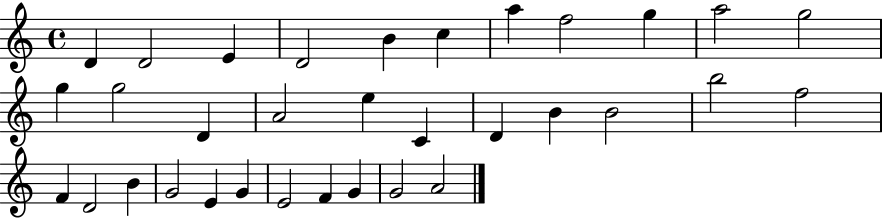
D4/q D4/h E4/q D4/h B4/q C5/q A5/q F5/h G5/q A5/h G5/h G5/q G5/h D4/q A4/h E5/q C4/q D4/q B4/q B4/h B5/h F5/h F4/q D4/h B4/q G4/h E4/q G4/q E4/h F4/q G4/q G4/h A4/h